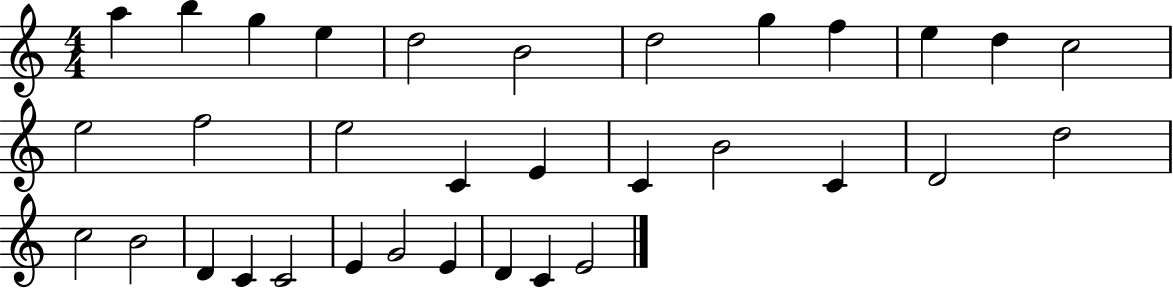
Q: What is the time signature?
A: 4/4